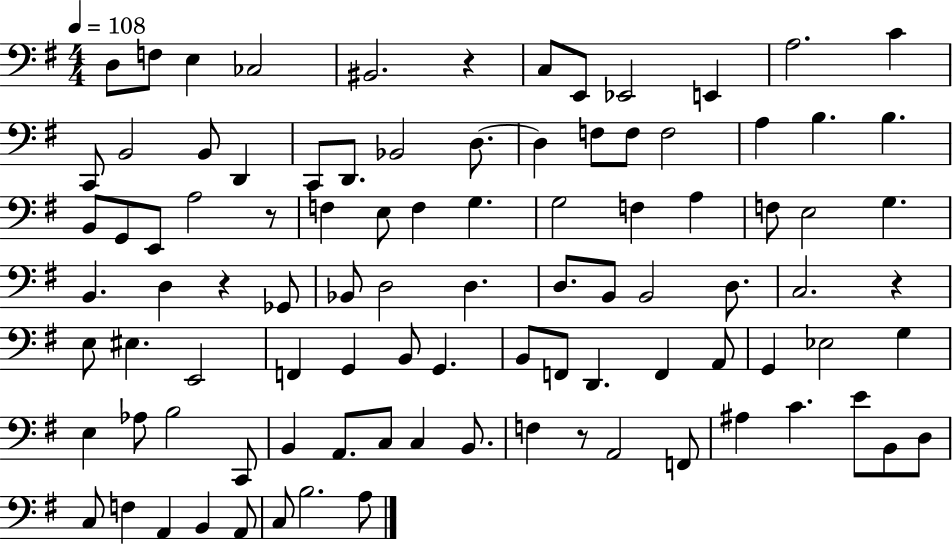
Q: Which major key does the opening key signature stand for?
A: G major